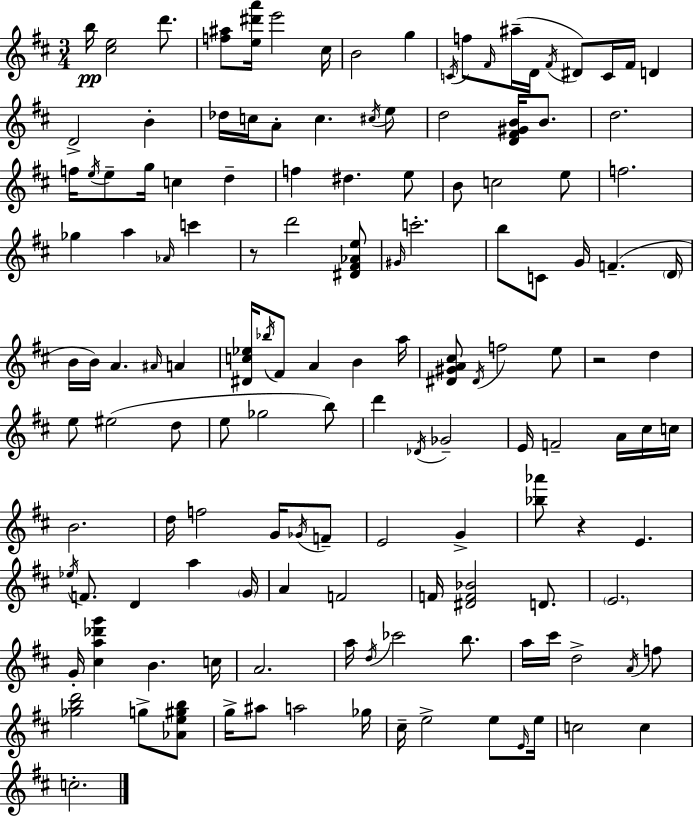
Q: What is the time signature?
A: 3/4